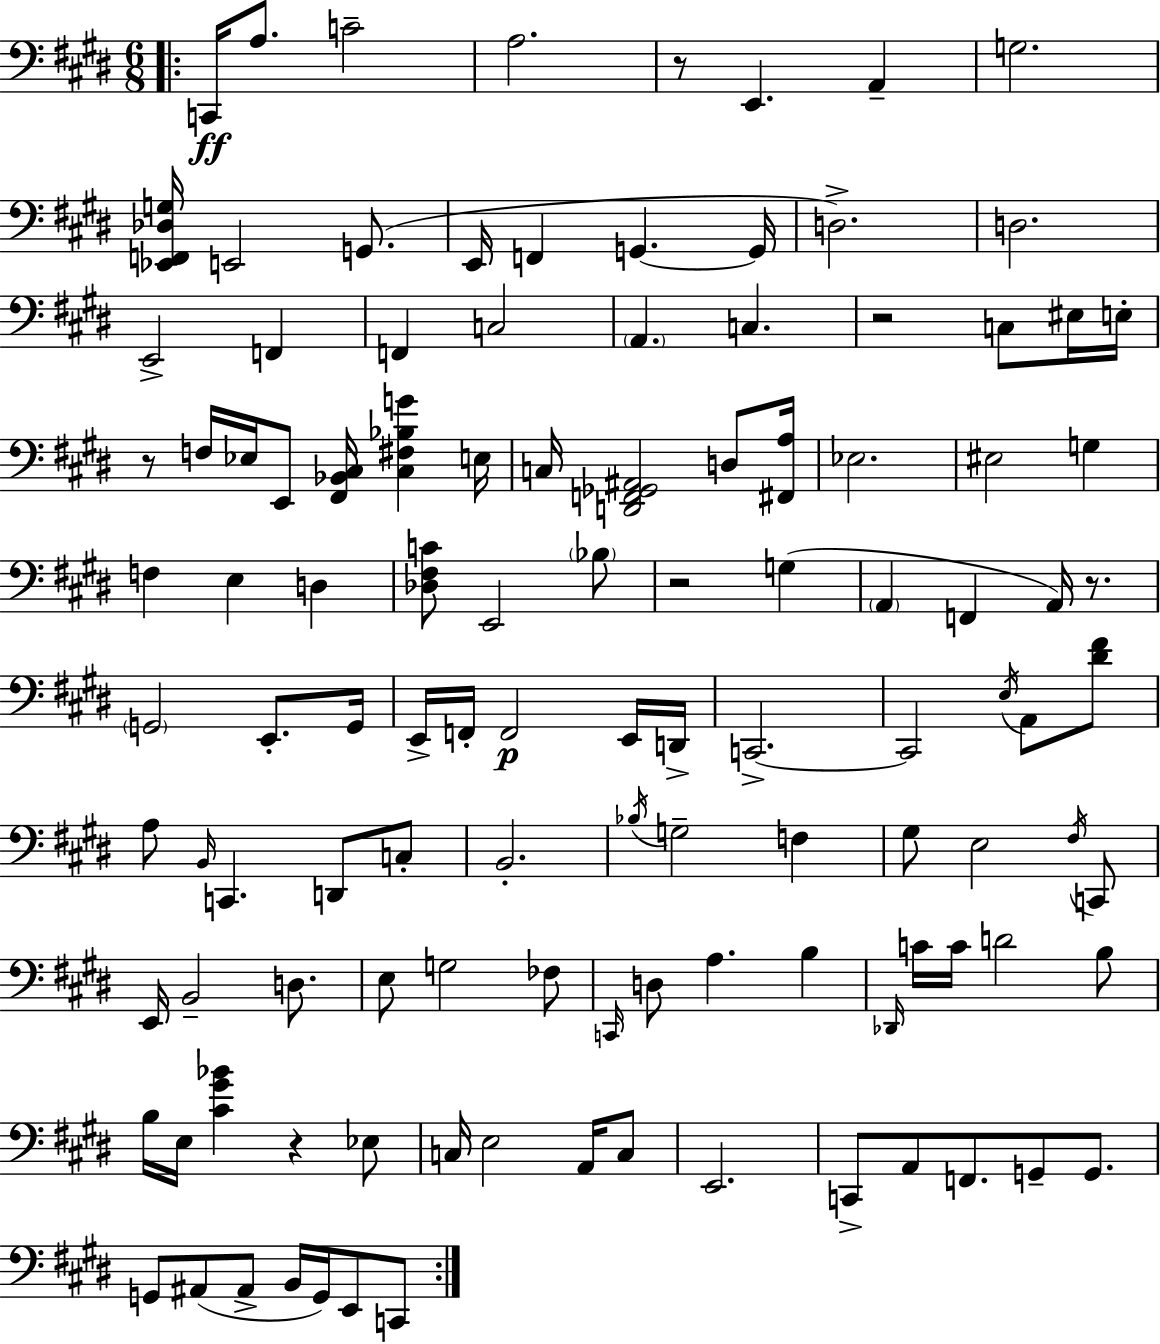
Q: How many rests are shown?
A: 6